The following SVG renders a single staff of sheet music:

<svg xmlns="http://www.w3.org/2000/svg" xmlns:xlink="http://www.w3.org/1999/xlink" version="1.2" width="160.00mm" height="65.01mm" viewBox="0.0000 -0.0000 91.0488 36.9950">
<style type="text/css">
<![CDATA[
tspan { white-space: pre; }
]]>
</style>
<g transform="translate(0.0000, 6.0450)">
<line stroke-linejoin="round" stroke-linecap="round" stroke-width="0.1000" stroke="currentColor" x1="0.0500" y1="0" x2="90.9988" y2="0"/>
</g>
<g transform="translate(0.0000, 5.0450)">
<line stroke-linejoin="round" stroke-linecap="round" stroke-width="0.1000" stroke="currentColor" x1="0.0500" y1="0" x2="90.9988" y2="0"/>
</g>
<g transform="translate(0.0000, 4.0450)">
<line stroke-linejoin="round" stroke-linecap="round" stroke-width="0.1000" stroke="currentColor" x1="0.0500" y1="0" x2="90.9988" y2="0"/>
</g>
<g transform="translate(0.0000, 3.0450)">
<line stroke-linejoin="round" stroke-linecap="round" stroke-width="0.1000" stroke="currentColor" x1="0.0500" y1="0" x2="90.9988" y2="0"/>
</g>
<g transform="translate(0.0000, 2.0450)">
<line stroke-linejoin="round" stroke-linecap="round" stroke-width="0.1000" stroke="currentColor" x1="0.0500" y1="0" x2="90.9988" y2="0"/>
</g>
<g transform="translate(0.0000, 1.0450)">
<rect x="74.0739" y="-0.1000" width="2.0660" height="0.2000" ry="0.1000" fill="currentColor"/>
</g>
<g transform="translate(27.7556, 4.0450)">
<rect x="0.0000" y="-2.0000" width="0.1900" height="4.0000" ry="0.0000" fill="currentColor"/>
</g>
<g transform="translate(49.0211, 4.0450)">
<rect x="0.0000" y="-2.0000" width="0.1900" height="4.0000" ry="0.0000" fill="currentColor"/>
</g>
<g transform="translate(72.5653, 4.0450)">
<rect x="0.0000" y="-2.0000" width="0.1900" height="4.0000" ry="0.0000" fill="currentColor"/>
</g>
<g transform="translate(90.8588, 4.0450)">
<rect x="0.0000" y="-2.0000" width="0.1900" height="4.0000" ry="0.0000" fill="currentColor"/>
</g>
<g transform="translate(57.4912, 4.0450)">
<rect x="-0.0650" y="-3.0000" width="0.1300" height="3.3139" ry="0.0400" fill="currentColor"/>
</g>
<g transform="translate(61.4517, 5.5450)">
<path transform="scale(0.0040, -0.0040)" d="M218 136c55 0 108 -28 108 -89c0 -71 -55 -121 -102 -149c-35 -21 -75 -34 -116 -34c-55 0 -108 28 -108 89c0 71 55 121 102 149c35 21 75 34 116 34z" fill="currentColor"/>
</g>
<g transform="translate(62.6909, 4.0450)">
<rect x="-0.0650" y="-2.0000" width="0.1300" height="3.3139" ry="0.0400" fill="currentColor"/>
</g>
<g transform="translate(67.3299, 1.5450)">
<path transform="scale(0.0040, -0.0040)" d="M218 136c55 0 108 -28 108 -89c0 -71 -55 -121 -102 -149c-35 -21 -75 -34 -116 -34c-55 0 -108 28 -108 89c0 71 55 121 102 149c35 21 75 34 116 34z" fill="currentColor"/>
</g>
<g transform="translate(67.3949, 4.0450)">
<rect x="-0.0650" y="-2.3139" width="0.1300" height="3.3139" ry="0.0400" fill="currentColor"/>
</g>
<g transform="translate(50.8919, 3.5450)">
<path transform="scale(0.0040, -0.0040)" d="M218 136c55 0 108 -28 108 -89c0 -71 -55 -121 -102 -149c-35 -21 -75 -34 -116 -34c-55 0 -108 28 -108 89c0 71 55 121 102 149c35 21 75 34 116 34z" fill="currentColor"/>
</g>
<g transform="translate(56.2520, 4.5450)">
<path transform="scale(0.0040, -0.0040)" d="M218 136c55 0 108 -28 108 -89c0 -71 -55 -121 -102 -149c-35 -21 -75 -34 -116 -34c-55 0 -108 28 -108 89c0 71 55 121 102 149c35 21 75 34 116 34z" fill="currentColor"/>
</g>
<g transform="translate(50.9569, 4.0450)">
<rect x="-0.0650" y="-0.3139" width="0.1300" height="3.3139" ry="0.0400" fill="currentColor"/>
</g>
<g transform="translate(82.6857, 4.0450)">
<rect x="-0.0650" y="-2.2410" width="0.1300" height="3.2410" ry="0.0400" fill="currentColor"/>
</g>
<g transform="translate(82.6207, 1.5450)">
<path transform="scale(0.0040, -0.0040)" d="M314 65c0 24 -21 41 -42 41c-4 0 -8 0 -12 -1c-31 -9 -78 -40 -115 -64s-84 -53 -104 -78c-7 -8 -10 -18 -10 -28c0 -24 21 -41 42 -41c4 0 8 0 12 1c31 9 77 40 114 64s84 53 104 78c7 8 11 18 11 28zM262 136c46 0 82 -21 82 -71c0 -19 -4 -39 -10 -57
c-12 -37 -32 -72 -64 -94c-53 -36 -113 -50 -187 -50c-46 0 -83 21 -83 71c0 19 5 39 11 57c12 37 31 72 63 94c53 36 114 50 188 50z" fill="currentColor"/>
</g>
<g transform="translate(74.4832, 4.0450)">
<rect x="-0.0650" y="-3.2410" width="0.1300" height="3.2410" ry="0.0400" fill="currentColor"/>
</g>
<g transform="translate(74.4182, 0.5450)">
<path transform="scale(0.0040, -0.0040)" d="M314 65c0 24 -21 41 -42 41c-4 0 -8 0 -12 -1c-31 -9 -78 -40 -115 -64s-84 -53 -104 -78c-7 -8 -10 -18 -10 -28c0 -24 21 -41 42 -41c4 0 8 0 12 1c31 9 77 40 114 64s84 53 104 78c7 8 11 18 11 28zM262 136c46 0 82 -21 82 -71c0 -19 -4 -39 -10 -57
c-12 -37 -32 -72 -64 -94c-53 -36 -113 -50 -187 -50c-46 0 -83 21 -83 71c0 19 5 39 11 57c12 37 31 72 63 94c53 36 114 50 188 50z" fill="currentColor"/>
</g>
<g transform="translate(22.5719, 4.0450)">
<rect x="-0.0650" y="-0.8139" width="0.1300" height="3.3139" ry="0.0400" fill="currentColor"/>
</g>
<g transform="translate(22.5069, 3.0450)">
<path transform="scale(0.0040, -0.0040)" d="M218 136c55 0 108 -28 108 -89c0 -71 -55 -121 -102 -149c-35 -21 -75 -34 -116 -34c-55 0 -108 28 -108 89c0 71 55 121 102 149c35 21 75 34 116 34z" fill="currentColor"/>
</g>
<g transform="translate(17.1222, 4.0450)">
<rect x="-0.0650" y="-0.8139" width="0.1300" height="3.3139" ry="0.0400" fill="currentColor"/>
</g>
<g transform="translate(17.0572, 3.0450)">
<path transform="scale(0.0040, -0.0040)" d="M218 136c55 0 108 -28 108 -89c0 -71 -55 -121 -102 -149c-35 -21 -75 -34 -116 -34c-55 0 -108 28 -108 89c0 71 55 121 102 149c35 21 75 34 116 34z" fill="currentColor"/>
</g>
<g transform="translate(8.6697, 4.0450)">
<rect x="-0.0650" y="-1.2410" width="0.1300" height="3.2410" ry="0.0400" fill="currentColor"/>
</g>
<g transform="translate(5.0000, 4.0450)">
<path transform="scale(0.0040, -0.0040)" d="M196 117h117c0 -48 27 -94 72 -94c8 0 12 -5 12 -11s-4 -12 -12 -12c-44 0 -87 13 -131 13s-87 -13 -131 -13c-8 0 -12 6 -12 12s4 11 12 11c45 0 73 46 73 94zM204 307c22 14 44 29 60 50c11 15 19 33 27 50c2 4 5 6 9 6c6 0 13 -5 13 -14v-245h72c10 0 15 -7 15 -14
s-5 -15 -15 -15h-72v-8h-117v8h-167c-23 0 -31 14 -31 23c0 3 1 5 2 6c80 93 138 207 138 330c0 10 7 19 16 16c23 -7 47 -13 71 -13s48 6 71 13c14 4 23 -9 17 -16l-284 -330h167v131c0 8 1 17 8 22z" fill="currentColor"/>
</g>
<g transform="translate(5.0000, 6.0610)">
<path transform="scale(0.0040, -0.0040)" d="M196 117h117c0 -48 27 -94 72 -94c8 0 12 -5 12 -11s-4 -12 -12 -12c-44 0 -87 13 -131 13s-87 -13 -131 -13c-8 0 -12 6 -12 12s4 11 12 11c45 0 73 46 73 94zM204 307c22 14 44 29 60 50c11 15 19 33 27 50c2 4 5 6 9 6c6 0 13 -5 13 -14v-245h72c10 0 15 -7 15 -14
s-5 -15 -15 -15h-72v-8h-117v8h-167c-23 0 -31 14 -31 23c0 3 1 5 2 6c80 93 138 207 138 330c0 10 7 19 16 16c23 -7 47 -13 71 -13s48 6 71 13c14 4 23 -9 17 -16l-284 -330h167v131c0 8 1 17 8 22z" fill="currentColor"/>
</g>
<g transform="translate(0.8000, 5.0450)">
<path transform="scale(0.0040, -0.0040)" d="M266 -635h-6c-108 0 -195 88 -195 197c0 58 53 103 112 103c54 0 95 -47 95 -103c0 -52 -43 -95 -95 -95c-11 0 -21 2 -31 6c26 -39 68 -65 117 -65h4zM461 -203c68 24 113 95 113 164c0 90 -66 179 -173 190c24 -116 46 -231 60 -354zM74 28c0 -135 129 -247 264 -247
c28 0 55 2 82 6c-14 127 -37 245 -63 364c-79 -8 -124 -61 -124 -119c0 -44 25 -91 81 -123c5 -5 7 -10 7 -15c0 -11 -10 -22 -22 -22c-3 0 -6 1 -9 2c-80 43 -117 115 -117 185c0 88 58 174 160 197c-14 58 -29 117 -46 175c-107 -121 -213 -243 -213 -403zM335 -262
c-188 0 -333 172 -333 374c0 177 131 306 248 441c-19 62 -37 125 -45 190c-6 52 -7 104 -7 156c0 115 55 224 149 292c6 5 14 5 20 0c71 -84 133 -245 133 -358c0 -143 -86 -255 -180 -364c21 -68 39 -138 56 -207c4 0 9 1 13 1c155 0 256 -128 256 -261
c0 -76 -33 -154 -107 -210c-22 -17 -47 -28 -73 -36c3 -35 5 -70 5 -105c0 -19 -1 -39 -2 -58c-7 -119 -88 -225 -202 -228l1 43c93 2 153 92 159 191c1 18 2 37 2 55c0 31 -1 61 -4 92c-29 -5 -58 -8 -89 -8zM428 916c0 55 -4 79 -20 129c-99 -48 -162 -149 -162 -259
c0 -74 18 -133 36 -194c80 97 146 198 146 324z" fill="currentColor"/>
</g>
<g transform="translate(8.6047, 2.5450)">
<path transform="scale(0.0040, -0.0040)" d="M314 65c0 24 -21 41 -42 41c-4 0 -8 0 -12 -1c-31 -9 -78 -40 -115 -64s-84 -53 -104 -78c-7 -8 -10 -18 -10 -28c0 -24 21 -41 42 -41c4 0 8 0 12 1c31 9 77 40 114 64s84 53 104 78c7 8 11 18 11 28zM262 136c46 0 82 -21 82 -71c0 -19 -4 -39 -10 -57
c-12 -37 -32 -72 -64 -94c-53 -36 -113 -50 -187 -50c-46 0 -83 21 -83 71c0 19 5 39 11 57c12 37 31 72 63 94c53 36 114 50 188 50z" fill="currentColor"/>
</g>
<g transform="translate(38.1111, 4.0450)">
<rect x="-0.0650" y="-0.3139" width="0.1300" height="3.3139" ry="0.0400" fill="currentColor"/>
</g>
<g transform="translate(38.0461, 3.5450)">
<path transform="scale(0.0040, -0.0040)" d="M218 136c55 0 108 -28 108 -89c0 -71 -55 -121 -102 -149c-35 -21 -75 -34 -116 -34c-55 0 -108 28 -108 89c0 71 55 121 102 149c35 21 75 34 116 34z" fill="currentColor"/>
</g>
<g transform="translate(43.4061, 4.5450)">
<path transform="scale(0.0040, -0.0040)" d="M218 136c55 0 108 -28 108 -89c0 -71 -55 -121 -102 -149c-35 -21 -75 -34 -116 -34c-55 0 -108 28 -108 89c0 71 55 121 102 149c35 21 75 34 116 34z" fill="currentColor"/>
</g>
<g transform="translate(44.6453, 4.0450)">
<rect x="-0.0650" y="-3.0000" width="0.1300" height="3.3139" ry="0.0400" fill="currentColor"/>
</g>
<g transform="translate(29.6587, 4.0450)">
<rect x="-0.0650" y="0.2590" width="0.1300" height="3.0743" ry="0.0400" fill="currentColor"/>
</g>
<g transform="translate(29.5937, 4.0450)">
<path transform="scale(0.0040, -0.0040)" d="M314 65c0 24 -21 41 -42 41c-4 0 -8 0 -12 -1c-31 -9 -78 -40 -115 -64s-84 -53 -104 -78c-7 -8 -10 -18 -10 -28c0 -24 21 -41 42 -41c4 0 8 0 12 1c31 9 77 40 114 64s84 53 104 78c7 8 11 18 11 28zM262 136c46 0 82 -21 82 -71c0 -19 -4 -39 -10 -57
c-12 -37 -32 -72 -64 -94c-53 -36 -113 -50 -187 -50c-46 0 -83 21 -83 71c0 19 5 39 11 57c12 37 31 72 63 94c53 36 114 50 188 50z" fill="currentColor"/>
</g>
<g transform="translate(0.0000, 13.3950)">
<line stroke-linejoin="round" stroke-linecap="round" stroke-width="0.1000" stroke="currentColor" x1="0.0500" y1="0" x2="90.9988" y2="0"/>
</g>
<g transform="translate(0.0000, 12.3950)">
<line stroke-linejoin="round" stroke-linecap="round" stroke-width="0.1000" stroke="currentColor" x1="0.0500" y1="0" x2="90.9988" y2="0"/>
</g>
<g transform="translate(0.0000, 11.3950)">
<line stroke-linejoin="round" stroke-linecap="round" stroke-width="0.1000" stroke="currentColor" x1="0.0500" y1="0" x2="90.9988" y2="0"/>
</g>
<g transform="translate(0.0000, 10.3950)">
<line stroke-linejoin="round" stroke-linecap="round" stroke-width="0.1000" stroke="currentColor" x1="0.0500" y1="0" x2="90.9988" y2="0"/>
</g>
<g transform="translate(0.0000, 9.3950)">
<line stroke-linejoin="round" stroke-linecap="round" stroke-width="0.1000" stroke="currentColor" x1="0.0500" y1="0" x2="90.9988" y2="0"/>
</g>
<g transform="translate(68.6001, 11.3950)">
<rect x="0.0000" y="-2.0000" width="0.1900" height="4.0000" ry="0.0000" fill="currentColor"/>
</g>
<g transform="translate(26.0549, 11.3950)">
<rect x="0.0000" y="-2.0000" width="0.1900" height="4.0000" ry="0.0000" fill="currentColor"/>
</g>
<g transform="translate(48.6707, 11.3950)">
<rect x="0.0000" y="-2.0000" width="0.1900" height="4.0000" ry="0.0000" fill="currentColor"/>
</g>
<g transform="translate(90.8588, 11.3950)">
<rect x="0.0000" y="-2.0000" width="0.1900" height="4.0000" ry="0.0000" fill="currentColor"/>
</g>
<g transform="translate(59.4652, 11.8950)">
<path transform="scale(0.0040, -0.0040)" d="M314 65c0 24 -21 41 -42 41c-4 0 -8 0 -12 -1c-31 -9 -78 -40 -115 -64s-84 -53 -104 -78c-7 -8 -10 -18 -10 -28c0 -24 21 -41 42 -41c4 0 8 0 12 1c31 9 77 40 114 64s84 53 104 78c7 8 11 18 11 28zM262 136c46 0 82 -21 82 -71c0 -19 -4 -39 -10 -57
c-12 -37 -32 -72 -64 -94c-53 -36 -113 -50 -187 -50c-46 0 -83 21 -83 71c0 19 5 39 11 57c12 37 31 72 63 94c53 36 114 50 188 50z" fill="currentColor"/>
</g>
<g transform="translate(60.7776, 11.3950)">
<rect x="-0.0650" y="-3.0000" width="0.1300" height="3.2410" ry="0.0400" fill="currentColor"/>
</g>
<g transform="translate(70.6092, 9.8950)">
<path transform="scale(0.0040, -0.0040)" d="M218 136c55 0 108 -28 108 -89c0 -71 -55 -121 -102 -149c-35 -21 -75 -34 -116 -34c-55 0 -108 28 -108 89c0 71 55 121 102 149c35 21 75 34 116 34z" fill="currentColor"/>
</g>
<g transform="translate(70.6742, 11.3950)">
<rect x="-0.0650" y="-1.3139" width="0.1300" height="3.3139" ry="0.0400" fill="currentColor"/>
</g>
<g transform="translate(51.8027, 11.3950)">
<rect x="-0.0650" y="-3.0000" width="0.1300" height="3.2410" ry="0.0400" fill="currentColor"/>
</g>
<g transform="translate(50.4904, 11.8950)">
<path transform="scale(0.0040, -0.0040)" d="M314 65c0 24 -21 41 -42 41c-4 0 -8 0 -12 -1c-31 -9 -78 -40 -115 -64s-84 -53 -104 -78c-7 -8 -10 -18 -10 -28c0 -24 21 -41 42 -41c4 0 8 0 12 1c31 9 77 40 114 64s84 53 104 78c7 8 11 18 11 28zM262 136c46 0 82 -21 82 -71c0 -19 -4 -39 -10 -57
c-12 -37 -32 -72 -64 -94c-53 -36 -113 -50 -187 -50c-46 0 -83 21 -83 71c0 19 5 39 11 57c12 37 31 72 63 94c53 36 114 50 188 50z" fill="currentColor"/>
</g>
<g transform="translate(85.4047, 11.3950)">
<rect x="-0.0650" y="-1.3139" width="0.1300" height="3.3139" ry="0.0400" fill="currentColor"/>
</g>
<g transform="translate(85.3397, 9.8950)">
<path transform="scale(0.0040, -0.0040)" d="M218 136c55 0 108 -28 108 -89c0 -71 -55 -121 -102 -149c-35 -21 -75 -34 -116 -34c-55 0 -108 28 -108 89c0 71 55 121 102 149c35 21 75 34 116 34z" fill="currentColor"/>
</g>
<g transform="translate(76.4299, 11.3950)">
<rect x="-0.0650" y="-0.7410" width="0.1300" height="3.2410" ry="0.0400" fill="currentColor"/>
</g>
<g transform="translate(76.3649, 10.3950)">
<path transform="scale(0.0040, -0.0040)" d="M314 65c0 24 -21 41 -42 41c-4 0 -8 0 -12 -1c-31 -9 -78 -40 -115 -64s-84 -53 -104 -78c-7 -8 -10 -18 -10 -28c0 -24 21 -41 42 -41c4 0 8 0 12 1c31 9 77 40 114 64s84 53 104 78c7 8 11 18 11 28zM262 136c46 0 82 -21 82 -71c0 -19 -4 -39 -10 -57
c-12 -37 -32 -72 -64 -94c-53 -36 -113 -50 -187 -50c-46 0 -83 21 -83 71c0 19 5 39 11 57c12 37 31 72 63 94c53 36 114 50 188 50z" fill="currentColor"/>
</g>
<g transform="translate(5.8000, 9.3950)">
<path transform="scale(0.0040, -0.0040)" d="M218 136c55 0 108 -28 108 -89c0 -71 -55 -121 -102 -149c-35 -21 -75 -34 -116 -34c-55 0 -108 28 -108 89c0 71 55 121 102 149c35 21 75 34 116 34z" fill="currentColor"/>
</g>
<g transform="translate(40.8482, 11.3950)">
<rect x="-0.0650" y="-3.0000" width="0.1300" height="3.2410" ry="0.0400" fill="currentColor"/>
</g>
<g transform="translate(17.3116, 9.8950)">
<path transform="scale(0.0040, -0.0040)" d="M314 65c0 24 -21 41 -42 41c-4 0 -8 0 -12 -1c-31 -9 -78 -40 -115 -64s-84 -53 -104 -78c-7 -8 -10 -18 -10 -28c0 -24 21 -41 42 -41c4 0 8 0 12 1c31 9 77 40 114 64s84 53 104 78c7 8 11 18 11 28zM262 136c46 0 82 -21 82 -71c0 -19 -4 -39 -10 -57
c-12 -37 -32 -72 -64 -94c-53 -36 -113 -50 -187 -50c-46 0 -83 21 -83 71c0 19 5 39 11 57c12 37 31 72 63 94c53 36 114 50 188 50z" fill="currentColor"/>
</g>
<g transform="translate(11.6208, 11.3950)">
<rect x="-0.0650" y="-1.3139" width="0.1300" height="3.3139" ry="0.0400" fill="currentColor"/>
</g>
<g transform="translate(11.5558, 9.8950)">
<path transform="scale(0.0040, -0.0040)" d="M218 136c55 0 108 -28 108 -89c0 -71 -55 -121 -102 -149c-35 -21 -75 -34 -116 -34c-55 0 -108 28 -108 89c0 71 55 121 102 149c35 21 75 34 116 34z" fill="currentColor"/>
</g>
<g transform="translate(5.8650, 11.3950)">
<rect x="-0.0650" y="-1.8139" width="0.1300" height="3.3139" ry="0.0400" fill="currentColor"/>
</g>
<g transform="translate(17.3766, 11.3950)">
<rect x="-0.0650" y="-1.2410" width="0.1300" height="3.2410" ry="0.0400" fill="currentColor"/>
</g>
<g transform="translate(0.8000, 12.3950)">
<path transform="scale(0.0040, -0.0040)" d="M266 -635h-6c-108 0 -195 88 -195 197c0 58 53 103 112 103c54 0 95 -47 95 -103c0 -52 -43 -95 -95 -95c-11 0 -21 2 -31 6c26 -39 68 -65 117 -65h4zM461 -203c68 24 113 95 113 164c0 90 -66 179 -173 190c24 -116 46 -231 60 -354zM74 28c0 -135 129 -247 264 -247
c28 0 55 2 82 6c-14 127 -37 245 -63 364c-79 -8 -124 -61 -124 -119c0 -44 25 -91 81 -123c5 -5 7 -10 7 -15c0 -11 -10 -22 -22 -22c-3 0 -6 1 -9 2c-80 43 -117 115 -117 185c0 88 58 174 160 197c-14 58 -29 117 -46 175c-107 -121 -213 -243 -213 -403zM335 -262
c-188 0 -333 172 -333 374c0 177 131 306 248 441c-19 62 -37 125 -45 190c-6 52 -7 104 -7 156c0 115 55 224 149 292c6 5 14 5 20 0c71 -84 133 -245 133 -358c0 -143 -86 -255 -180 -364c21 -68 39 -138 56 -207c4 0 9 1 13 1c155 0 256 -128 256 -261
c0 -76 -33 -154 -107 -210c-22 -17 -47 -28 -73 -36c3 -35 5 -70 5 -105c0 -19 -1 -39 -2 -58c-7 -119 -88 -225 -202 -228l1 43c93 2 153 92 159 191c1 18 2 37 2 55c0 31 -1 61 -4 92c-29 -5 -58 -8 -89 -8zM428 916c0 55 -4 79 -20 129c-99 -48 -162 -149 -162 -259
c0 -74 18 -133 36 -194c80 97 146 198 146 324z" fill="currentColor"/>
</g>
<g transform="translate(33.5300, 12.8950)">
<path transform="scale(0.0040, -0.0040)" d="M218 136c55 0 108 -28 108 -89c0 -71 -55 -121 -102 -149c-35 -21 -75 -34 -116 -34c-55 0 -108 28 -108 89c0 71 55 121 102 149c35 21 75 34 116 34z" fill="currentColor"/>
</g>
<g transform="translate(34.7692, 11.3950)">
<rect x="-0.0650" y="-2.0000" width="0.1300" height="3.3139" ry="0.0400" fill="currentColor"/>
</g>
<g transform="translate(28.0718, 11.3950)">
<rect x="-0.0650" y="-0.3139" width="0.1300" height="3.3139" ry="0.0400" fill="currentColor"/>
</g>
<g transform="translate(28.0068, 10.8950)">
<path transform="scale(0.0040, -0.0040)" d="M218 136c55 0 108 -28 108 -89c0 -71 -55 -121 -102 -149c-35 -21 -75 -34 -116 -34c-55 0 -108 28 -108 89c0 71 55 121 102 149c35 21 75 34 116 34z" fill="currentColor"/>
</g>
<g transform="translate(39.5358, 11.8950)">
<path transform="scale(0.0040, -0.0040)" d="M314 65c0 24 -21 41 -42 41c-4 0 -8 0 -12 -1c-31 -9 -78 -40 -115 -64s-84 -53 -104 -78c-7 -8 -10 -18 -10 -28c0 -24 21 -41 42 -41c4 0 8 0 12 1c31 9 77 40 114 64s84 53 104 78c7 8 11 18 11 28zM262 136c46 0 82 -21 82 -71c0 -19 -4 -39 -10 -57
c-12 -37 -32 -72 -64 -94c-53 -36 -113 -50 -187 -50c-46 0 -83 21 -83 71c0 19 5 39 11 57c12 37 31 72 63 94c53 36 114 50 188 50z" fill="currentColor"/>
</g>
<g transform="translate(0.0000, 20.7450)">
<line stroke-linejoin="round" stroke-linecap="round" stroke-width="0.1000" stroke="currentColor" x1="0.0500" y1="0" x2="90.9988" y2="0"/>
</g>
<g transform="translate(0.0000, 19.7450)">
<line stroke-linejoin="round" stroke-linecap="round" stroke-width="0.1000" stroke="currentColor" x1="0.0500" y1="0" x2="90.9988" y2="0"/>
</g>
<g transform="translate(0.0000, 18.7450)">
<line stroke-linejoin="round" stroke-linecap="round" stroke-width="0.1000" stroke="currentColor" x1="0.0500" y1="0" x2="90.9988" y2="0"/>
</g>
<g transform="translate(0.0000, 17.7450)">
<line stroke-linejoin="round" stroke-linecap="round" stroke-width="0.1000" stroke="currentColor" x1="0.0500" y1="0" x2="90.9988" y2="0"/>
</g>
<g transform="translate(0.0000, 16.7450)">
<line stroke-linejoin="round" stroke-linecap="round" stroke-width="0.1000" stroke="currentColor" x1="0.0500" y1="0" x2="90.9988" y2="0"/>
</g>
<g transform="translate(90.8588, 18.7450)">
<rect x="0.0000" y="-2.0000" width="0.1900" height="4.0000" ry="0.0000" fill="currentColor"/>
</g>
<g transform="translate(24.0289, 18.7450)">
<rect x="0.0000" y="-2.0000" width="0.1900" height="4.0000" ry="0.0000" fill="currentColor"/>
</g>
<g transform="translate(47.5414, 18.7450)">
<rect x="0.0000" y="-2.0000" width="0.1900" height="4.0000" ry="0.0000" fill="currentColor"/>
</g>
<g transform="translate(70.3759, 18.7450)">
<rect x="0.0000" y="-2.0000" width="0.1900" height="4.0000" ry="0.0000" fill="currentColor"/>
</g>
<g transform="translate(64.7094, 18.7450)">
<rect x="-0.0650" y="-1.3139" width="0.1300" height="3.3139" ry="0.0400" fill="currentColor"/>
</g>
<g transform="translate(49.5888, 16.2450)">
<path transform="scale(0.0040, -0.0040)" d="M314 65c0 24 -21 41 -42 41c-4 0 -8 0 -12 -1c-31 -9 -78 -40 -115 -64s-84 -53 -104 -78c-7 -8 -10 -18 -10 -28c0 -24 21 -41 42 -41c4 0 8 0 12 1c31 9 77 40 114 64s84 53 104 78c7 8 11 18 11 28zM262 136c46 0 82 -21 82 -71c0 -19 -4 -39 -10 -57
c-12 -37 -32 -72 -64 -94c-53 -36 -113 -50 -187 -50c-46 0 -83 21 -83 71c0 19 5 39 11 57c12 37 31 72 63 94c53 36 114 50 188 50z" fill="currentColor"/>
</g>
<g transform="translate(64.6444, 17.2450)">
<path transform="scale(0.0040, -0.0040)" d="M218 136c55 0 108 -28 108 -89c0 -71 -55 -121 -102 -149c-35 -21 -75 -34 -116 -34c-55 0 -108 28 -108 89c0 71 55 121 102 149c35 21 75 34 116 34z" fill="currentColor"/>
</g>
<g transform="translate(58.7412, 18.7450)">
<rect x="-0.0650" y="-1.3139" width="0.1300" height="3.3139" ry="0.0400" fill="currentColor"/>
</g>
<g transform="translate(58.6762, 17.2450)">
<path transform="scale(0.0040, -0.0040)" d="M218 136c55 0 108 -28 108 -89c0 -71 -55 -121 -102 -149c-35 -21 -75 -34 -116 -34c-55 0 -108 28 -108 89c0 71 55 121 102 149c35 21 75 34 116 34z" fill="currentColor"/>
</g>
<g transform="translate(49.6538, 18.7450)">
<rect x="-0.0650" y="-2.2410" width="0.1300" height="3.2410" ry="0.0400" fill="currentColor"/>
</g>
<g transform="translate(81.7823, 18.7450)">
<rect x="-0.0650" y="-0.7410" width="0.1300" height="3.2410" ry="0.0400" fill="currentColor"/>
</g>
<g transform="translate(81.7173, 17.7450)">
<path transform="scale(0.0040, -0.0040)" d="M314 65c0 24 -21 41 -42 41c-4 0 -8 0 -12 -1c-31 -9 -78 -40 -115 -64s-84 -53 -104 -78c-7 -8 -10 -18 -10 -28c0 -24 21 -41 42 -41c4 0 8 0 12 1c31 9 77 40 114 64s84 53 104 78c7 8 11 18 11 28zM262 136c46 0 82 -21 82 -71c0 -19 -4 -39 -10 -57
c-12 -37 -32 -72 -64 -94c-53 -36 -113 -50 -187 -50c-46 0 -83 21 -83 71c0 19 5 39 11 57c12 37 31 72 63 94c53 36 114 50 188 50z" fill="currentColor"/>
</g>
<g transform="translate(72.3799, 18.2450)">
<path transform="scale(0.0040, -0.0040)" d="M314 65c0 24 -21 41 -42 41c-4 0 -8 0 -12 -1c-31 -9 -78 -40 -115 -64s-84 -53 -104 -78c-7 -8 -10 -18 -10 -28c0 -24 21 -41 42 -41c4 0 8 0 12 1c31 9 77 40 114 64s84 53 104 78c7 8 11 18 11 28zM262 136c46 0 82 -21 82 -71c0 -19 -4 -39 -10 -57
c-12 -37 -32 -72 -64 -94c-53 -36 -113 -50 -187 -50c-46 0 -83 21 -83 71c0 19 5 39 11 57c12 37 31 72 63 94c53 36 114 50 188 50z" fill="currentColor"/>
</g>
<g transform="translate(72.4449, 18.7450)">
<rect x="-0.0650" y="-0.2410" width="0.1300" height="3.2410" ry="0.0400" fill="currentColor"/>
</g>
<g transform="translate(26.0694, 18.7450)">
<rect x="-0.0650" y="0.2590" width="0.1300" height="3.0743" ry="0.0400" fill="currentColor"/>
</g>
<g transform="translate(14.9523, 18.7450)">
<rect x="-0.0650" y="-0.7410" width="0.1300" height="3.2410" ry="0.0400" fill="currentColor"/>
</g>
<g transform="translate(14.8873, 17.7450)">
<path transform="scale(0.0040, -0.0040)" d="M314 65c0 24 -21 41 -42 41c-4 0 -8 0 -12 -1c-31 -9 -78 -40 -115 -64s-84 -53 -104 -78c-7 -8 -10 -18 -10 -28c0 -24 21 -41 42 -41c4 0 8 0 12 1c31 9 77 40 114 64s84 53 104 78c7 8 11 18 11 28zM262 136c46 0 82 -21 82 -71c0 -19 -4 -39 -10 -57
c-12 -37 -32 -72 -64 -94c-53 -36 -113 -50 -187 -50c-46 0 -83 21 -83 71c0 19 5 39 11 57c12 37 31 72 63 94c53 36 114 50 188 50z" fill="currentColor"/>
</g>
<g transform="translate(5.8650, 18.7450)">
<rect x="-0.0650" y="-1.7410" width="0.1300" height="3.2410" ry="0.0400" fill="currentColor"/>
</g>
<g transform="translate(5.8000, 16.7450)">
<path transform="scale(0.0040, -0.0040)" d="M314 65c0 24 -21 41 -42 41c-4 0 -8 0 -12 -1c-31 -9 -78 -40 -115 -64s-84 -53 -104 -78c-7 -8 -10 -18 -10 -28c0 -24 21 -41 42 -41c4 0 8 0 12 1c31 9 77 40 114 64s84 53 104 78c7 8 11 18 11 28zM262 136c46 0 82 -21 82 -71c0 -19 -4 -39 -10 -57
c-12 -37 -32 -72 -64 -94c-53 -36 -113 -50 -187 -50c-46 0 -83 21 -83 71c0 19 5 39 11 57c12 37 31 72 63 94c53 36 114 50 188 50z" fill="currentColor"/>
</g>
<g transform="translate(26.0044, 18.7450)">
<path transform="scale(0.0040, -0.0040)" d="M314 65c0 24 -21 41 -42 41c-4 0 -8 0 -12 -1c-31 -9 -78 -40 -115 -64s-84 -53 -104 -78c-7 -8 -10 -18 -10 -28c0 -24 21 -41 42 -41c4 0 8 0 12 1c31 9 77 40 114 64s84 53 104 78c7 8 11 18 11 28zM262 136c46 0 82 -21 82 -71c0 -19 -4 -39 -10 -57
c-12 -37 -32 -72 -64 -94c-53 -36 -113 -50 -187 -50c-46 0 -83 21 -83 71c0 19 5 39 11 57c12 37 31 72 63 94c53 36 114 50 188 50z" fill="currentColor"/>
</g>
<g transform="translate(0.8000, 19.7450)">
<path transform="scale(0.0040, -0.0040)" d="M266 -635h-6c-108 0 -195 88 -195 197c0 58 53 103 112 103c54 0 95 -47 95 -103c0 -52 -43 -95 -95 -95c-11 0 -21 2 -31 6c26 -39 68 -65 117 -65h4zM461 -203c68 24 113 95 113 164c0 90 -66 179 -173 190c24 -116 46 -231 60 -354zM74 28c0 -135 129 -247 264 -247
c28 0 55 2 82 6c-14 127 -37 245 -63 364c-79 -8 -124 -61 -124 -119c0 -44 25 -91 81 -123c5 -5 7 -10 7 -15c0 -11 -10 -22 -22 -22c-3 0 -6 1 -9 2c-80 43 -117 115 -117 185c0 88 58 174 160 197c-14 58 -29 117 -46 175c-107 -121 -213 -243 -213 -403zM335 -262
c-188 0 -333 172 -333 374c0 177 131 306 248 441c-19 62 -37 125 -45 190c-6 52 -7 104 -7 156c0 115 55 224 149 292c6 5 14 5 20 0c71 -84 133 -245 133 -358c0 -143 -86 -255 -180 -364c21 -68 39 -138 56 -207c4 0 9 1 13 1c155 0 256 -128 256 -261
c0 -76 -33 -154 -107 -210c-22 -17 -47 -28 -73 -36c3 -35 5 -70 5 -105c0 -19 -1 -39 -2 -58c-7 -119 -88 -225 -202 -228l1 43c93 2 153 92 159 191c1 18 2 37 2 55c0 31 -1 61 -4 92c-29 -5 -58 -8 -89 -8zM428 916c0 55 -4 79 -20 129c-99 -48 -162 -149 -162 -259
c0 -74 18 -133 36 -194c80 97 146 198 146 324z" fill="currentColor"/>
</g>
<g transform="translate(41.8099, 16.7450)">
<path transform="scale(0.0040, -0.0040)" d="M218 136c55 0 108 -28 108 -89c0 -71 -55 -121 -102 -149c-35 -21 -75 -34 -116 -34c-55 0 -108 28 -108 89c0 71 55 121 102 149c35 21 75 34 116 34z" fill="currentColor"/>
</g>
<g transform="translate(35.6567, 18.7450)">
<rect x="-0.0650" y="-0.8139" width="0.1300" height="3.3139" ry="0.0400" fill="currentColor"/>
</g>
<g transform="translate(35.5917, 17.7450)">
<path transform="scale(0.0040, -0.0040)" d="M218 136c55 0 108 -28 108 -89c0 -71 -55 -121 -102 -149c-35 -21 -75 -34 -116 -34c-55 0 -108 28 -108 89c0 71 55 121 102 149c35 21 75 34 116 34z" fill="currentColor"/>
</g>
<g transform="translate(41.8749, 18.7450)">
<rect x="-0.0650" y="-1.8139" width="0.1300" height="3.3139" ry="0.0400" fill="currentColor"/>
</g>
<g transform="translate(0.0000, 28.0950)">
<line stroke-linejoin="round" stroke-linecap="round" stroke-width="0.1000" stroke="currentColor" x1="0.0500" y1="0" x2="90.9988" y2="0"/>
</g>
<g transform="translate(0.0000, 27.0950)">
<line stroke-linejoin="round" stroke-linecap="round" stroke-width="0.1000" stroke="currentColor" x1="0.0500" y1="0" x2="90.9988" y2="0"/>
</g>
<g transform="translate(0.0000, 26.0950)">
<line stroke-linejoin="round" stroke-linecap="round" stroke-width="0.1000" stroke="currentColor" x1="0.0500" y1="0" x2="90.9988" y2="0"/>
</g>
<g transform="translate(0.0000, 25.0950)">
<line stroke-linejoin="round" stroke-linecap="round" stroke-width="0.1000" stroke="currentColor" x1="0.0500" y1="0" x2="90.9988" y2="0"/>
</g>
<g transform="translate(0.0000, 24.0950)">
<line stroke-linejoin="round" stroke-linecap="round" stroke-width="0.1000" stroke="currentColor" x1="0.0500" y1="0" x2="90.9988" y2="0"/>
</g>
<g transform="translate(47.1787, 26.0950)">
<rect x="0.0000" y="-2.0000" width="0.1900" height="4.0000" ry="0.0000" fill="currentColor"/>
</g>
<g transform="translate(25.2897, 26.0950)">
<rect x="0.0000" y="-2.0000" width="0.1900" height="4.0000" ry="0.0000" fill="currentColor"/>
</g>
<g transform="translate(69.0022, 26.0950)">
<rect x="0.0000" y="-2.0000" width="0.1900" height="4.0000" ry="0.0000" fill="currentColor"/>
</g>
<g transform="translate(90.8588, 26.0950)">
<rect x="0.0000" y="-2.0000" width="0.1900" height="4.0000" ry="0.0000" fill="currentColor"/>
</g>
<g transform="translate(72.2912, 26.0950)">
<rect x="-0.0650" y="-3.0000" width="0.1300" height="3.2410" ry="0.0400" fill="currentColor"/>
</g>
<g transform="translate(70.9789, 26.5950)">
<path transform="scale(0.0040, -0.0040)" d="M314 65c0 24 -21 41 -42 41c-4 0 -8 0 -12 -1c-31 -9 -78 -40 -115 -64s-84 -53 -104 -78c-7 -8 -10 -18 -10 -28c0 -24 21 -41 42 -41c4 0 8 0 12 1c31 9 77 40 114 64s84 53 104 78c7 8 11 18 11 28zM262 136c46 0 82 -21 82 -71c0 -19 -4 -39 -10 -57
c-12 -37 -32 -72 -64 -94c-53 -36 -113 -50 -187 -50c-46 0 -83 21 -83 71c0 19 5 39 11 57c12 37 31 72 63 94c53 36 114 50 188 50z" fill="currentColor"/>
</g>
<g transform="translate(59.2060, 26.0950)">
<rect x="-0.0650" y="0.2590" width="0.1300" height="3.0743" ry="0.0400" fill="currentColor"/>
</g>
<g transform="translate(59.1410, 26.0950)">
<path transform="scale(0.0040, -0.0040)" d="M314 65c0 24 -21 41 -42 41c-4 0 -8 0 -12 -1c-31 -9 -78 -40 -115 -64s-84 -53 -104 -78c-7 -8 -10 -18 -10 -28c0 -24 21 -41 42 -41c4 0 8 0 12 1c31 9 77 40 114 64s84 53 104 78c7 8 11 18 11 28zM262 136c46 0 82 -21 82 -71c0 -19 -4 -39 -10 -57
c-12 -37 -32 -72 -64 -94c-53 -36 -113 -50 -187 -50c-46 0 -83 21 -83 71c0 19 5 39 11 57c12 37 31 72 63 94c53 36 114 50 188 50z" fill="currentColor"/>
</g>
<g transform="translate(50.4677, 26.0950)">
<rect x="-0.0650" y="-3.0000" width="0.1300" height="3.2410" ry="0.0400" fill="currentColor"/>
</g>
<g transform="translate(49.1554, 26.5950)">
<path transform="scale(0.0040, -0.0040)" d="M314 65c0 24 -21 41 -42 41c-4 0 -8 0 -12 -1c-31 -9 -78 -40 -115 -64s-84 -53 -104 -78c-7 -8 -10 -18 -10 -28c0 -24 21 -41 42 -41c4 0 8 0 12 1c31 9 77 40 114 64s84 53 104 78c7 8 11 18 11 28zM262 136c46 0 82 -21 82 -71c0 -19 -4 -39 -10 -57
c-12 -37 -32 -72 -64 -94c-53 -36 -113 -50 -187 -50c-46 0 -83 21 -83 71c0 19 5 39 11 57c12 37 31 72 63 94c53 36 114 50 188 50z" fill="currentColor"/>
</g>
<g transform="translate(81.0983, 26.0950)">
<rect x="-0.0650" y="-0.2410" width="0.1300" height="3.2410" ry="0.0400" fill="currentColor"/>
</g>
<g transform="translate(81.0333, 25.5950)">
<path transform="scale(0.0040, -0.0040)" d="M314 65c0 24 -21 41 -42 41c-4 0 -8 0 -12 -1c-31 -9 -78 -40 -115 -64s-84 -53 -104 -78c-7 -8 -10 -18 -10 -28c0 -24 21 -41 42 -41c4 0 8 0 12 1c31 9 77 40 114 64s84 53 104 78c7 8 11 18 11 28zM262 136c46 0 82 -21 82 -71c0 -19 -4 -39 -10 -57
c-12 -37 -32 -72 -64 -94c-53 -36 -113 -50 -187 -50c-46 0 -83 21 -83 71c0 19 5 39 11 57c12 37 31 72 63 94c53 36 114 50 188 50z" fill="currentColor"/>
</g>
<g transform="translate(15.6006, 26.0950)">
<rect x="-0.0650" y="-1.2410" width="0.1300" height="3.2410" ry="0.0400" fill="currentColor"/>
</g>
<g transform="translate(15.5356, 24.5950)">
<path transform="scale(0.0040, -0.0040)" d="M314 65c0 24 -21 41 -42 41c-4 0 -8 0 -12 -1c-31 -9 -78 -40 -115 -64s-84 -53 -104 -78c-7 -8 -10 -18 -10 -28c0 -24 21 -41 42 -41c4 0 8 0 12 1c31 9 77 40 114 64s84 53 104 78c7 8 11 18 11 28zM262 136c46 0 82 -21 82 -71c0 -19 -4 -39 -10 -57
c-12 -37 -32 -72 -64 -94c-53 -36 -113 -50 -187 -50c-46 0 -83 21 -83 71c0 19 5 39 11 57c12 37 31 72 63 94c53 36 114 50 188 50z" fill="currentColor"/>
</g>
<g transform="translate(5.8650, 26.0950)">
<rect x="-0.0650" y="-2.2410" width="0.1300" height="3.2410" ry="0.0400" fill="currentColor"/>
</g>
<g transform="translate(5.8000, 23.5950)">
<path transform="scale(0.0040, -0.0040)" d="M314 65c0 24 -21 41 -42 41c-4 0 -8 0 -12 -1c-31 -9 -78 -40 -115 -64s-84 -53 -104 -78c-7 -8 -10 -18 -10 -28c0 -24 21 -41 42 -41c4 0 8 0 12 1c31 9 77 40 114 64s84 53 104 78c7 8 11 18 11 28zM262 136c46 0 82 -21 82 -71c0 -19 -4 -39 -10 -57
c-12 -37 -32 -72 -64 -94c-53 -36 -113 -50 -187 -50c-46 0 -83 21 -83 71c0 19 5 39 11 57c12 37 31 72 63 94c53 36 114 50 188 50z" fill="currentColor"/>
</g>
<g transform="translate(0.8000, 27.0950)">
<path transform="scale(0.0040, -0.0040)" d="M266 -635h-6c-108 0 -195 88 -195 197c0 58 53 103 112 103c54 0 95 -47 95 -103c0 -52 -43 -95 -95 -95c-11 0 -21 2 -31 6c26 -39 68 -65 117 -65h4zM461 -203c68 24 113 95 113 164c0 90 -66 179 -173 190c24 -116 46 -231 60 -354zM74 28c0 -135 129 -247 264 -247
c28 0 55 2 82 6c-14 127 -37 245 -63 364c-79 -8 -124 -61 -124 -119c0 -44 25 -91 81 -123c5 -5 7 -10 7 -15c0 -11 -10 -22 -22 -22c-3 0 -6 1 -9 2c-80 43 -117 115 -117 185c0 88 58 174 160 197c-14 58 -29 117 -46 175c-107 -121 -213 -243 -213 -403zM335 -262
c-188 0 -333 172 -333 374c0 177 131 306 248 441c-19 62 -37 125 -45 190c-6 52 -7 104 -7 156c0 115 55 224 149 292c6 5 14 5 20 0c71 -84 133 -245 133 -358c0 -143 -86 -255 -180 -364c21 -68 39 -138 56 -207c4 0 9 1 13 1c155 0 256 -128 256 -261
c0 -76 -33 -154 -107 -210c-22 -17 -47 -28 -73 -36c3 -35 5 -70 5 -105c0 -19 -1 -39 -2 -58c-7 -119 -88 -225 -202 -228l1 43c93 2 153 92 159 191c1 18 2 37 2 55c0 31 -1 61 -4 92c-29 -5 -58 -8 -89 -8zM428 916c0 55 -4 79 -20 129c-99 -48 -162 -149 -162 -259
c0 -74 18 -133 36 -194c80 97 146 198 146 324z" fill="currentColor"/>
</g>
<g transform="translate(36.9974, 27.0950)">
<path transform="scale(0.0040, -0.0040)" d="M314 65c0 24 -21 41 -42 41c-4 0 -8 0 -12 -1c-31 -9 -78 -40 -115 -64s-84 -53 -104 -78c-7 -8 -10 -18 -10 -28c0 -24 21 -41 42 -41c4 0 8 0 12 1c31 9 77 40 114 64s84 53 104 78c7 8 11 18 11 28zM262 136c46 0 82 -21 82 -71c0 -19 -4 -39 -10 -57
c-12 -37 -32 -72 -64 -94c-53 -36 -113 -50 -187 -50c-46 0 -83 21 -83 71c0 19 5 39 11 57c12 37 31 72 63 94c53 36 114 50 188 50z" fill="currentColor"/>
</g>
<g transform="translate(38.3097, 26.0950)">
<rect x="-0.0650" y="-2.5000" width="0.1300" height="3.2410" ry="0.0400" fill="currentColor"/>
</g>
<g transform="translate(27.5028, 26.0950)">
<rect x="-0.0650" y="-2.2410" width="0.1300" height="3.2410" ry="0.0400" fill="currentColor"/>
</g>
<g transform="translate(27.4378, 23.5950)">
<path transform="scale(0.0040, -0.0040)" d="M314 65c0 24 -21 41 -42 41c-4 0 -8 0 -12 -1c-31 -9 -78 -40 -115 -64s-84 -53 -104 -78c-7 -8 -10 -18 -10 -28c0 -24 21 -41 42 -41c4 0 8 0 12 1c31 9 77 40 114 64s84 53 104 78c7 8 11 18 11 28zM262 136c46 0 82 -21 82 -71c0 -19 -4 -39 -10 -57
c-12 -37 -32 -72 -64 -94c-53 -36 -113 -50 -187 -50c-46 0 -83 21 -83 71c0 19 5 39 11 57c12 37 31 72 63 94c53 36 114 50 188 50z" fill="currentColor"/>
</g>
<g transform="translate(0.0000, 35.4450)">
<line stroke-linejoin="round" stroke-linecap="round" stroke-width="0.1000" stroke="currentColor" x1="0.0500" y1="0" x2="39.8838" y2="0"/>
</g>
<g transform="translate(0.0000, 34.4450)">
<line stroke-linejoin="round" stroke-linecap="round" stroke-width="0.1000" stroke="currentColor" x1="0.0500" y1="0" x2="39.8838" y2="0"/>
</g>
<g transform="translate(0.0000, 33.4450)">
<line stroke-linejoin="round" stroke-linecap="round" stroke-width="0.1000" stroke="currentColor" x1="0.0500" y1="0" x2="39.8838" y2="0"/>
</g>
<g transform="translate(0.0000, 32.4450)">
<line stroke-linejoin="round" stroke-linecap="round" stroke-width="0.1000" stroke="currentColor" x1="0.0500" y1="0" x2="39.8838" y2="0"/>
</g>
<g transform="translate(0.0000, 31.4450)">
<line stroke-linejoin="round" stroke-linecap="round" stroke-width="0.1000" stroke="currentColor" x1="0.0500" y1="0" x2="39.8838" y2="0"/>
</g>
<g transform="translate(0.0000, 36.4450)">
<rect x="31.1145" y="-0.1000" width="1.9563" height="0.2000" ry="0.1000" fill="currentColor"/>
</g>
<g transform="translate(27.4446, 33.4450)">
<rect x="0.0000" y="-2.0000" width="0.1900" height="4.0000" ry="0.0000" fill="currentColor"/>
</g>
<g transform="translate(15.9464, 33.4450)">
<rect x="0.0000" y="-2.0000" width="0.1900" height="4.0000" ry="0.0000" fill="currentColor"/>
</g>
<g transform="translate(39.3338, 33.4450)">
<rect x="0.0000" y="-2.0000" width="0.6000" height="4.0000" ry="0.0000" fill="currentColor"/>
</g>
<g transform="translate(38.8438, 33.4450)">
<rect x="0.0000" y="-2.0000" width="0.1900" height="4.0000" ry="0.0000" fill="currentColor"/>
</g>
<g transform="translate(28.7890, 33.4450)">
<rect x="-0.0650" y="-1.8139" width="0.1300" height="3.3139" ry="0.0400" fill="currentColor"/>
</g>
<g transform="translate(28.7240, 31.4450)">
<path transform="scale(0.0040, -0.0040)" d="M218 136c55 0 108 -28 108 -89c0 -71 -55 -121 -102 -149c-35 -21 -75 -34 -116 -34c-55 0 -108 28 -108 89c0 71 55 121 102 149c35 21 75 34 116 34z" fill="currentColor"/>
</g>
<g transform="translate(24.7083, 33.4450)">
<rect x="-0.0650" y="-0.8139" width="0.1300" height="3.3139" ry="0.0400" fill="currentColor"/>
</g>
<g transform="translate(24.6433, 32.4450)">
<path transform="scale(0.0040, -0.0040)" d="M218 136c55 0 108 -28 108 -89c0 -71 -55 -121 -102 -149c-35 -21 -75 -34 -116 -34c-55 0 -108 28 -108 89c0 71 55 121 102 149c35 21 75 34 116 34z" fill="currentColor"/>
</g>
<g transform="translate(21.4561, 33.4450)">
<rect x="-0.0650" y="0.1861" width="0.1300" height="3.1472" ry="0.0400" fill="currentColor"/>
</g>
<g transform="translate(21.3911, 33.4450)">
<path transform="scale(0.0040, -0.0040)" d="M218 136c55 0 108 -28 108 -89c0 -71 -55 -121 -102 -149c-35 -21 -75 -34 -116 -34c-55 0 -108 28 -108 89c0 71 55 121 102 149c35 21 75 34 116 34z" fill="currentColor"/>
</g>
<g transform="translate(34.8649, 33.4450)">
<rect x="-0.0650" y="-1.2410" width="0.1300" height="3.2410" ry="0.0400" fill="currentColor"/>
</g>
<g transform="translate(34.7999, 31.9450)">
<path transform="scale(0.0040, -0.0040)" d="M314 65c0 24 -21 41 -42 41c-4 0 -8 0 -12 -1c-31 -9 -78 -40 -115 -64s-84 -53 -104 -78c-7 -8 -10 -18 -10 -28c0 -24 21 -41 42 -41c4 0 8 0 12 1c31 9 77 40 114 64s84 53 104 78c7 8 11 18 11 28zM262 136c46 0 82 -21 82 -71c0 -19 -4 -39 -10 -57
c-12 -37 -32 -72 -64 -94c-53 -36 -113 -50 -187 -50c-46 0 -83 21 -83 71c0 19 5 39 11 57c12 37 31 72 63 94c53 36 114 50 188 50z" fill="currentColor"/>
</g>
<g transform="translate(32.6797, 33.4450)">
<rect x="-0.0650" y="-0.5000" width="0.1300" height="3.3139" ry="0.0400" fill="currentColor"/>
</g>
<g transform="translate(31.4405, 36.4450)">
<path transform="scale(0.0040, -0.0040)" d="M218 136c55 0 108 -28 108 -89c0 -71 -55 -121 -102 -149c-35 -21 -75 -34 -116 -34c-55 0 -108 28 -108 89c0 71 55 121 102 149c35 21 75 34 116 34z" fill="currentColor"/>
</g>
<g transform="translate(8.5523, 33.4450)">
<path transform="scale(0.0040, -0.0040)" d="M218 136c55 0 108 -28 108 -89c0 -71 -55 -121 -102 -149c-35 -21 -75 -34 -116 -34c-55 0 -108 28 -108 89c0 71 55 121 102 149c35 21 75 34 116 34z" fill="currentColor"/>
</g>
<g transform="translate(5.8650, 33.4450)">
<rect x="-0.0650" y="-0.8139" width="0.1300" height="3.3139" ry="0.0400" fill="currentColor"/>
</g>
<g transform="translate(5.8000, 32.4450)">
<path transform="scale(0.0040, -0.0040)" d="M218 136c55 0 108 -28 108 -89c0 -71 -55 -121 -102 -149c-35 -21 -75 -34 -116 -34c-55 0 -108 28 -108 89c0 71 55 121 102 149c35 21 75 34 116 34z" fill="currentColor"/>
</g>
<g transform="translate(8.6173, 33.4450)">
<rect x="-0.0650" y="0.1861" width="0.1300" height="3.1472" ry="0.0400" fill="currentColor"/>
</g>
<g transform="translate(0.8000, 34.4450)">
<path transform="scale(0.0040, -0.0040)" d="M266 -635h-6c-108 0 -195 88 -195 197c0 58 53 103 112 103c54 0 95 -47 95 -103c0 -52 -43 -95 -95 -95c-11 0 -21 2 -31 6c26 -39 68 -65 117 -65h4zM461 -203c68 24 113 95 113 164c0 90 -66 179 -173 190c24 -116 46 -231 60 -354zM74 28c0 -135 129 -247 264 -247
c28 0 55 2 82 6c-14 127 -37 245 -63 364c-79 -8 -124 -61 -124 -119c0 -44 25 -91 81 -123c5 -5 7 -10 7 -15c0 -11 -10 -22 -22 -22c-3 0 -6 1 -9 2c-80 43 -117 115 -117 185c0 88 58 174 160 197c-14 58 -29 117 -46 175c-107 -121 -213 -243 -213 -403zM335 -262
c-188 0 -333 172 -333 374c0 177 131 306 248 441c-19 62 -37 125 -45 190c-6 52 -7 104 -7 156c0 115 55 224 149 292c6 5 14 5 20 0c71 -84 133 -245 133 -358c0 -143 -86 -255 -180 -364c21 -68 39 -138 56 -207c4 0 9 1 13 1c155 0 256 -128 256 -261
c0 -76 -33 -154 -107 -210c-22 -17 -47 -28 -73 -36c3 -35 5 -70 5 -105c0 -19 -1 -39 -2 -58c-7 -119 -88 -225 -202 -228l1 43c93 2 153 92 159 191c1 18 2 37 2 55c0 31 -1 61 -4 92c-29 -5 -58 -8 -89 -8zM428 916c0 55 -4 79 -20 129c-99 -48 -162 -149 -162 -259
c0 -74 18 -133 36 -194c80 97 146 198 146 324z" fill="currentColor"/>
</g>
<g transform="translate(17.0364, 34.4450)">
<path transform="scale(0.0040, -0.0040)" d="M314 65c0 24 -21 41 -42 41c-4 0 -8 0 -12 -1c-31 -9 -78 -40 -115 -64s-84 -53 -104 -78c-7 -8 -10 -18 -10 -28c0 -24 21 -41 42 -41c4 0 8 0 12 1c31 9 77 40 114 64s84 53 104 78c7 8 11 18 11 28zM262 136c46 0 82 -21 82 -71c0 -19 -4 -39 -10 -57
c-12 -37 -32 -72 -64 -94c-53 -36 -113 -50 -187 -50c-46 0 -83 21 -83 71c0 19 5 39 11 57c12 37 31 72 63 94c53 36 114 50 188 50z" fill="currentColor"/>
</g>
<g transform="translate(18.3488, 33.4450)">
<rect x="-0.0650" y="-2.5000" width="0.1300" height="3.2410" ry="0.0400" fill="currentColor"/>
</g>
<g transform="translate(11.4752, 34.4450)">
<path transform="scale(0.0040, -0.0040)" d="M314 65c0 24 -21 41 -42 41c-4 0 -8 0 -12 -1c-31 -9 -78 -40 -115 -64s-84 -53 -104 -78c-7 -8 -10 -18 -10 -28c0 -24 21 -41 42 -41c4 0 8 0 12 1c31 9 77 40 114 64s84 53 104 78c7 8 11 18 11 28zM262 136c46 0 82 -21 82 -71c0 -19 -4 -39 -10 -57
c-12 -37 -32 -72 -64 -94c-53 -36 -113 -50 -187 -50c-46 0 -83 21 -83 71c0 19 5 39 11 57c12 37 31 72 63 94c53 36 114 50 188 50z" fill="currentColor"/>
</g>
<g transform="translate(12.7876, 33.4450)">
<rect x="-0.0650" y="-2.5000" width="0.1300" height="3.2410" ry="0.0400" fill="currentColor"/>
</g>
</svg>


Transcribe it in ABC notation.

X:1
T:
M:4/4
L:1/8
K:C
e4 d2 d2 | B4 c2 A2 | c2 A2 F2 g2 | b4 g4 |
f2 e2 e4 | c2 F2 A4 | A4 A4 | e2 d4 e2 |
f4 d4 | B4 d2 f2 | g4 e2 e2 | c4 d4 |
g4 e4 | g4 G4 | A4 B4 | A4 c4 |
d2 B2 G4 | G4 B2 d2 | f2 C2 e4 |]